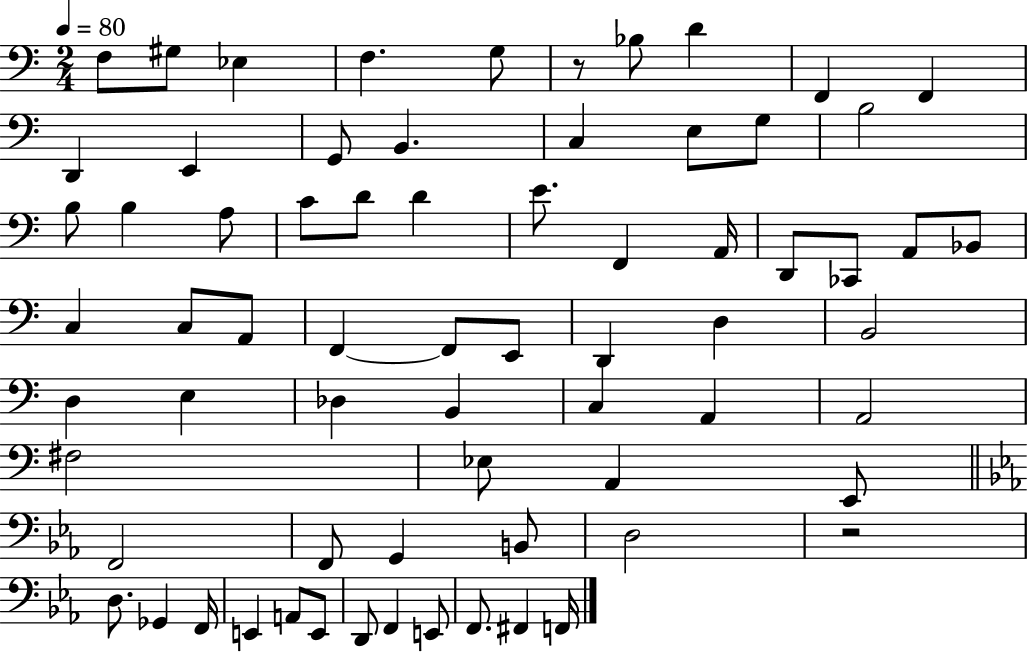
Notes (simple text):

F3/e G#3/e Eb3/q F3/q. G3/e R/e Bb3/e D4/q F2/q F2/q D2/q E2/q G2/e B2/q. C3/q E3/e G3/e B3/h B3/e B3/q A3/e C4/e D4/e D4/q E4/e. F2/q A2/s D2/e Cb2/e A2/e Bb2/e C3/q C3/e A2/e F2/q F2/e E2/e D2/q D3/q B2/h D3/q E3/q Db3/q B2/q C3/q A2/q A2/h F#3/h Eb3/e A2/q E2/e F2/h F2/e G2/q B2/e D3/h R/h D3/e. Gb2/q F2/s E2/q A2/e E2/e D2/e F2/q E2/e F2/e. F#2/q F2/s